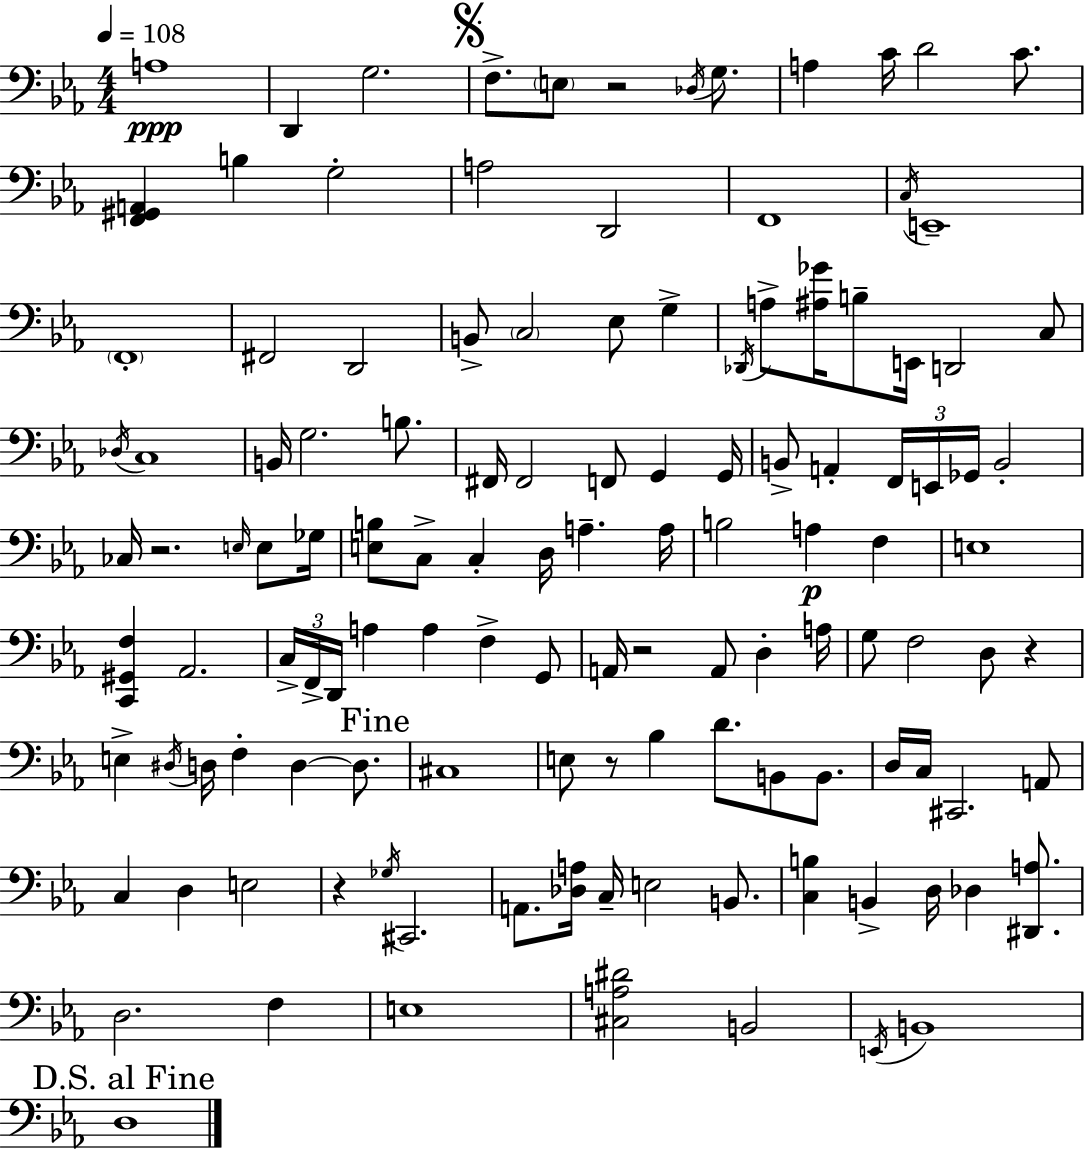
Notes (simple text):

A3/w D2/q G3/h. F3/e. E3/e R/h {Db3/s} G3/e. A3/q C4/s D4/h C4/e. [F2,G#2,A2]/q B3/q G3/h A3/h D2/h F2/w {C3/s} E2/w F2/w F#2/h D2/h B2/e C3/h Eb3/e G3/q {Db2/s} A3/e [A#3,Gb4]/s B3/e E2/s D2/h C3/e {Db3/s} C3/w B2/s G3/h. B3/e. F#2/s F#2/h F2/e G2/q G2/s B2/e A2/q 3(F2/s E2/s Gb2/s) B2/h Cb3/s R/h. {E3/s} E3/e Gb3/s [E3,B3]/e C3/e C3/q D3/s A3/q. A3/s B3/h A3/q F3/q E3/w [C2,G#2,F3]/q Ab2/h. 3(C3/s F2/s D2/s) A3/q A3/q F3/q G2/e A2/s R/h A2/e D3/q A3/s G3/e F3/h D3/e R/q E3/q {D#3/s} D3/s F3/q D3/q D3/e. C#3/w E3/e R/e Bb3/q D4/e. B2/e B2/e. D3/s C3/s C#2/h. A2/e C3/q D3/q E3/h R/q {Gb3/s} C#2/h. A2/e. [Db3,A3]/s C3/s E3/h B2/e. [C3,B3]/q B2/q D3/s Db3/q [D#2,A3]/e. D3/h. F3/q E3/w [C#3,A3,D#4]/h B2/h {E2/s} B2/w D3/w